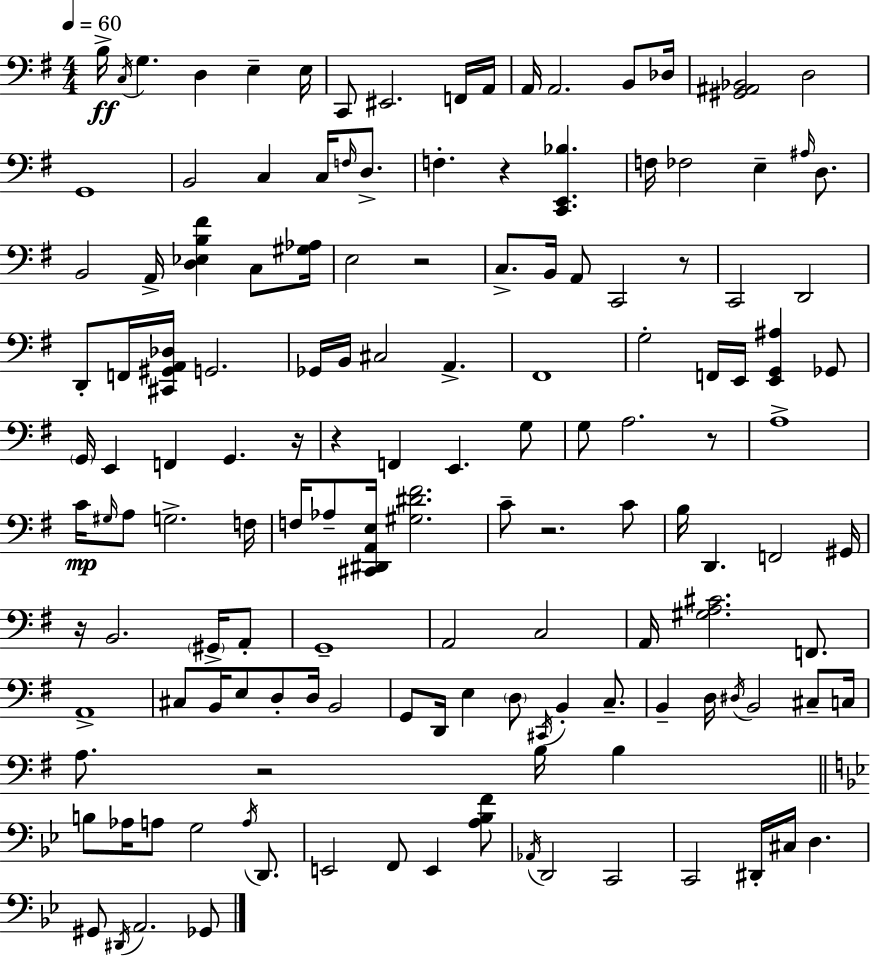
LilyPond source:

{
  \clef bass
  \numericTimeSignature
  \time 4/4
  \key e \minor
  \tempo 4 = 60
  b16->\ff \acciaccatura { c16 } g4. d4 e4-- e16 | c,8 eis,2. f,16 a,16 | a,16 a,2. b,8 des16 | <gis, ais, bes,>2 d2 | \break g,1 | b,2 c4 c16 \grace { f16 } d8.-> | f4.-. r4 <c, e, bes>4. | f16 fes2 e4-- \grace { ais16 } d8. | \break b,2 a,16-> <d ees b fis'>4 c8 <gis aes>16 | e2 r2 | c8.-> b,16 a,8 c,2 r8 | c,2 d,2 | \break d,8-. f,16 <cis, gis, a, des>16 g,2. | ges,16 b,16 cis2 a,4.-> | fis,1 | g2-. f,16 e,16 <e, g, ais>4 ges,8 | \break \parenthesize g,16 e,4 f,4 g,4. r16 | r4 f,4 e,4. g8 | g8 a2. r8 | a1-> | \break c'16\mp \grace { gis16 } a8 g2.-> f16 | f16 aes8-- <cis, dis, a, e>16 <gis dis' fis'>2. | c'8-- r2. c'8 | b16 d,4. f,2 gis,16 | \break r16 b,2. \parenthesize gis,16-> a,8-. | g,1-- | a,2 c2 | a,16 <gis a cis'>2. f,8. | \break a,1-> | cis8 b,16 e8 d8-. d16 b,2 | g,8 d,16 e4 \parenthesize d8 \acciaccatura { cis,16 } b,4-. c8.-- | b,4-- d16 \acciaccatura { dis16 } b,2 cis8-- c16 | \break a8. r2 b16 b4 | \bar "||" \break \key bes \major b8 aes16 a8 g2 \acciaccatura { a16 } d,8. | e,2 f,8 e,4 <a bes f'>8 | \acciaccatura { aes,16 } d,2 c,2 | c,2 dis,16-. cis16 d4. | \break gis,8 \acciaccatura { dis,16 } a,2. ges,8 | \bar "|."
}